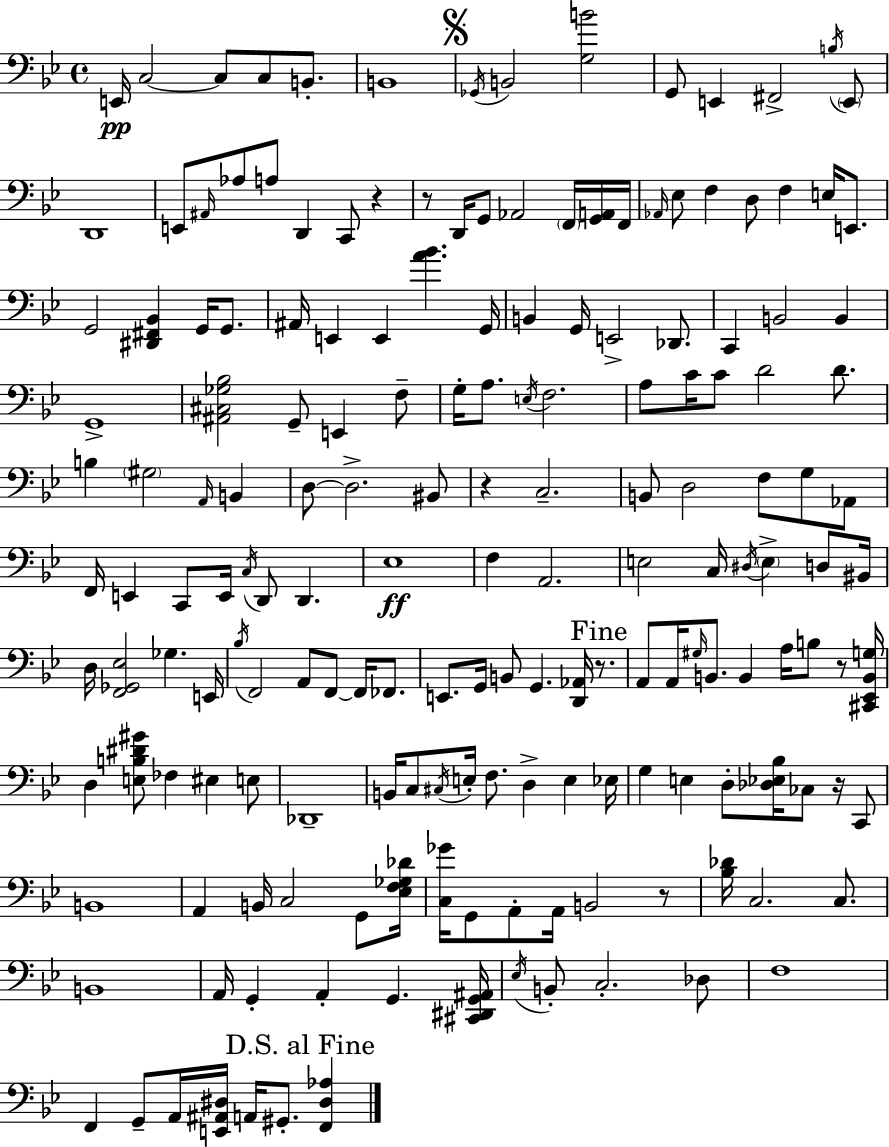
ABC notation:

X:1
T:
M:C
L:1/8
K:Gm clef=bass
!pp!=E,,/2 C,4- C, C, .=B,,3/2 | =B,,8 !segno!| {/_G,,/2} =B,,4 [=G,=B]4 | G,, =E,,2 !accent!^F,,4 {/=B,/2} =E,, |
D,,8 | =E,, {^A,,/2} _A, =A, D,,2 C,, z2 | z D,,/2 G,, _A,,4 F,,/2 [G,,=A,,]/2 F,,/2 | {_A,,/2} E, F,2 D, F,2 =E,/2 =E,,3/2 |
G,,4 [^D,,^F,,B,,]2 G,,/2 G,,3/2 | ^A,,/2 =E,,2 =E,,2 [=AB]3 G,,/2 | =B,,2 G,,/2 !accent!=E,,4 _D,,3/2 | C,,2 =B,,4 =B,,2 |
!accent!G,,8 | [^A,,^C,_G,B,]4 !tenuto!=G,, =E,,2 !tenuto!F, | .G,/2 A,3/2 {/=E,/2} F,6 | A, C/2 C D4 D3/2 |
=B,2 ^G,4 {A,,/2} =B,,2 | D,- !accent!D,6 ^B,, | z2 !tenuto!C,6 | =B,, D,4 F, G, _A,, |
F,,/2 =E,,2 C,, =E,,/2 {/C,/2} D,, D,,3 | !ff!E,8 | F,2 A,,6 | =E,4 C,/2 {/^D,/2} !accent!=E,2 =D, ^B,,/2 |
D,/2 [F,,_G,,E,]4 _G,3 =E,,/2 | {/B,/2} F,,4 A,, F,,- F,,/2 _F,,3/2 | =E,,3/2 G,,/2 =B,, G,,3 [D,,_A,,]/2 z3/2 "^Fine"| A,, A,,/2 {^G,/2} =B,,3/2 =B,,2 A,/2 =B, z [^C,,E,,=B,,=G,]/2 |
D,2 [=E,=B,^D^G] _F,2 ^E,2 =E, | !tenuto!_D,,8 | =B,,/2 C, {/^C,/2} .=E,/2 F,3/2 !accent!D,2 =E,2 _E,/2 | G,2 =E,2 .D, [_D,_E,B,]/2 _C, z/2 =C,, |
=B,,8 | A,,2 =B,,/2 C,4 G,, [E,F,_G,_D]/2 | [C,_G]/2 =G,, .A,, A,,/2 =B,,4 z | [B,_D]/2 C,6 C,3/2 |
=B,,8 | A,,/2 .G,,2 .A,,2 G,,3 [^C,,^D,,G,,^A,,]/2 | {/E,/2} .=B,, .C,6 _D, | F,8 |
F,,2 !tenuto!G,, A,,/2 [=E,,^A,,^D,]/2 =A,,/2 .^G,,3/2 [F,,^D,_A,]2 "^D.S. al Fine"|]